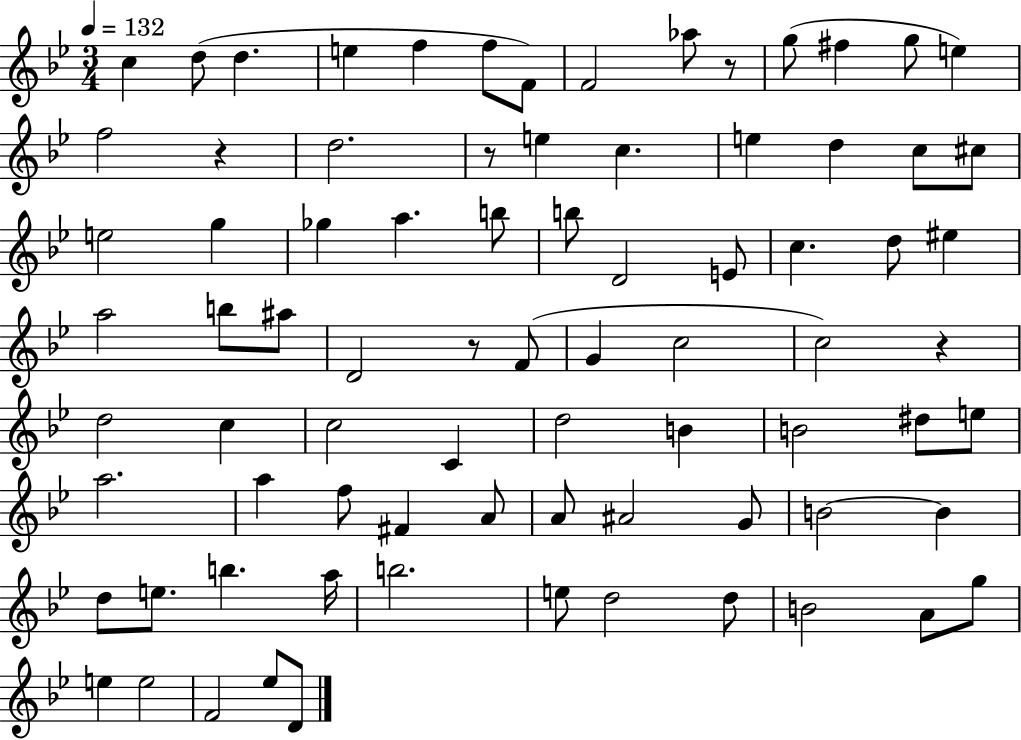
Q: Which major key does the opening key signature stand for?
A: Bb major